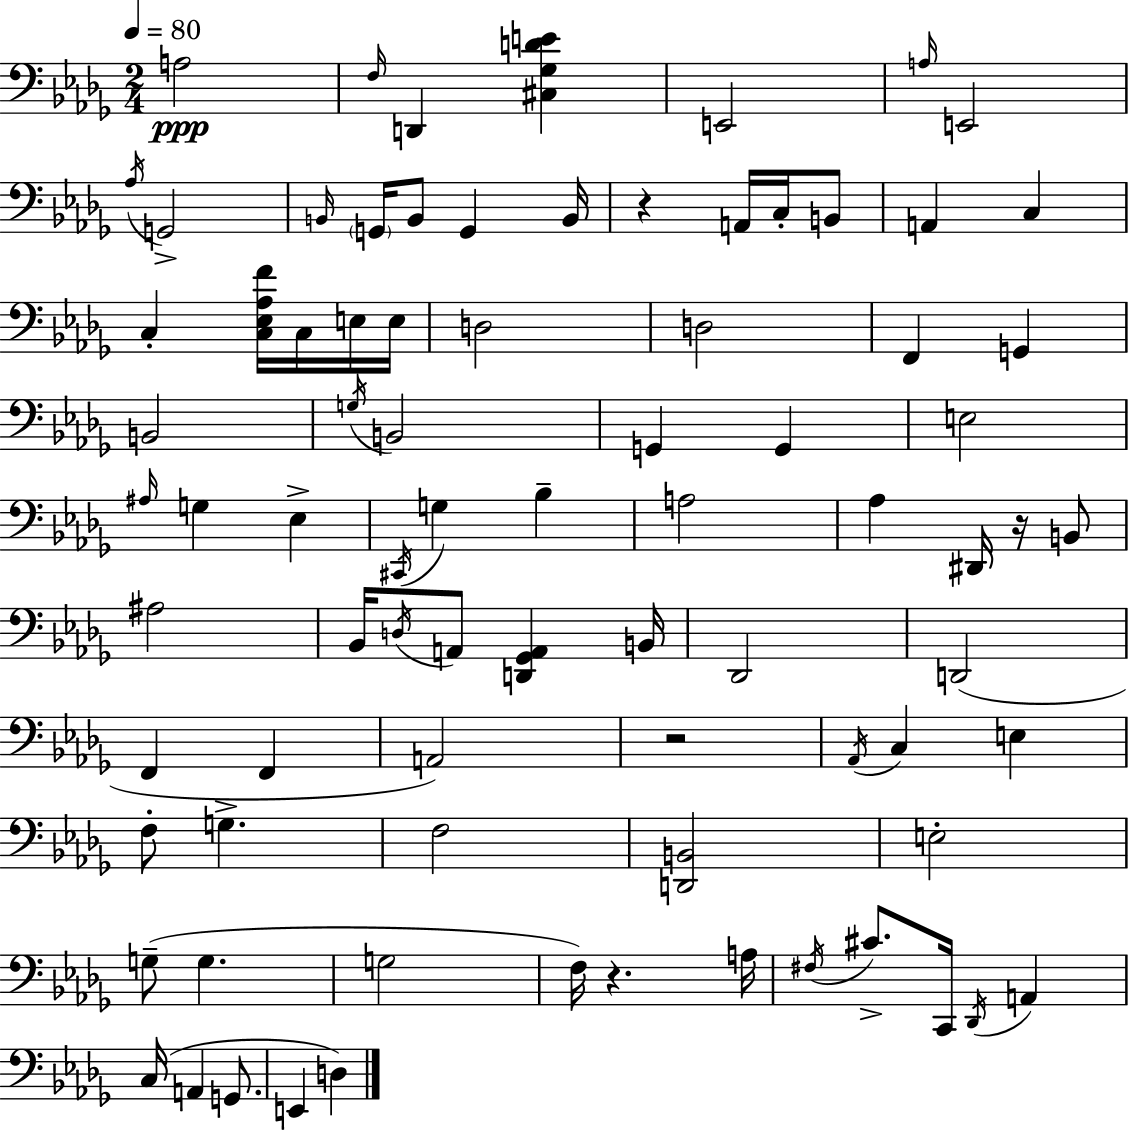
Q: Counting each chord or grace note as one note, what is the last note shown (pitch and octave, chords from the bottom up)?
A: D3